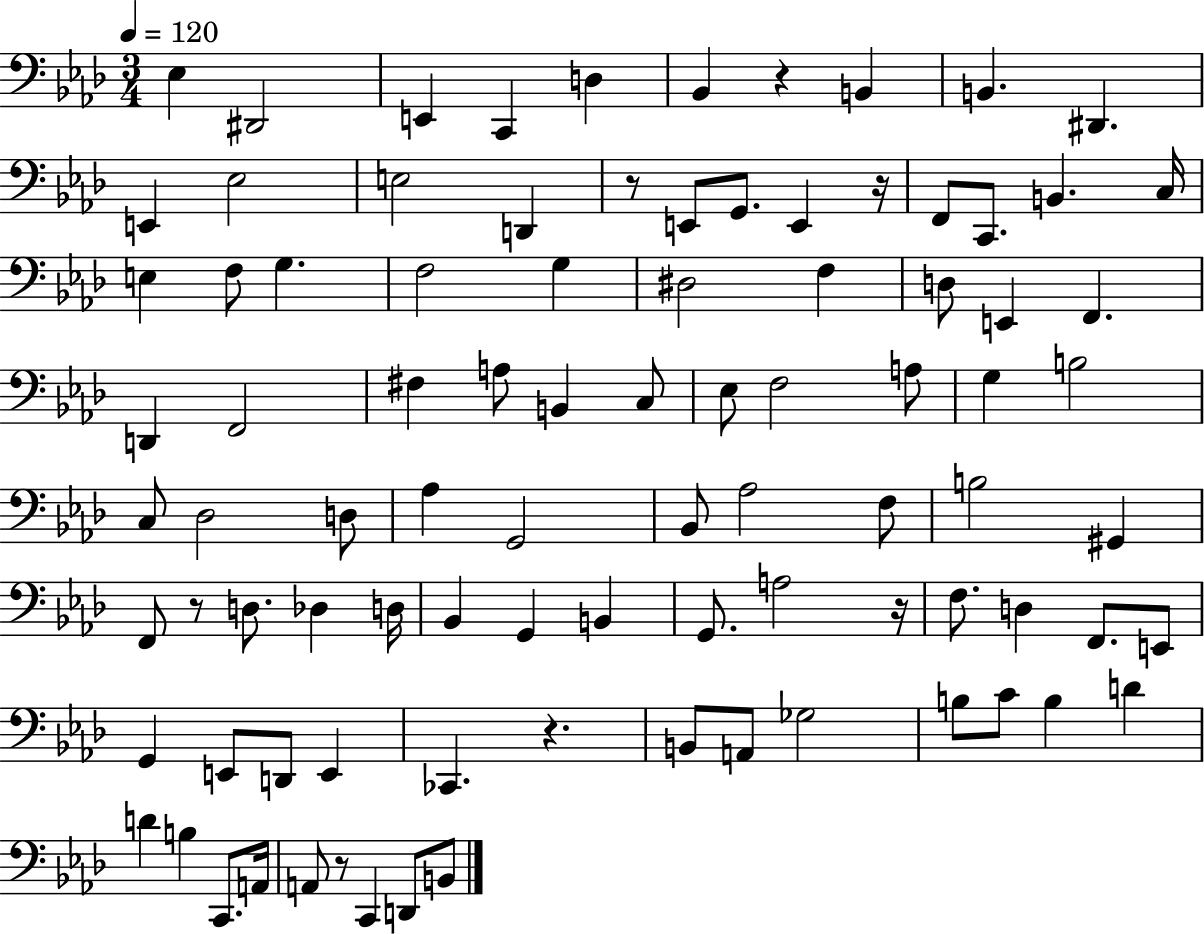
Eb3/q D#2/h E2/q C2/q D3/q Bb2/q R/q B2/q B2/q. D#2/q. E2/q Eb3/h E3/h D2/q R/e E2/e G2/e. E2/q R/s F2/e C2/e. B2/q. C3/s E3/q F3/e G3/q. F3/h G3/q D#3/h F3/q D3/e E2/q F2/q. D2/q F2/h F#3/q A3/e B2/q C3/e Eb3/e F3/h A3/e G3/q B3/h C3/e Db3/h D3/e Ab3/q G2/h Bb2/e Ab3/h F3/e B3/h G#2/q F2/e R/e D3/e. Db3/q D3/s Bb2/q G2/q B2/q G2/e. A3/h R/s F3/e. D3/q F2/e. E2/e G2/q E2/e D2/e E2/q Cb2/q. R/q. B2/e A2/e Gb3/h B3/e C4/e B3/q D4/q D4/q B3/q C2/e. A2/s A2/e R/e C2/q D2/e B2/e